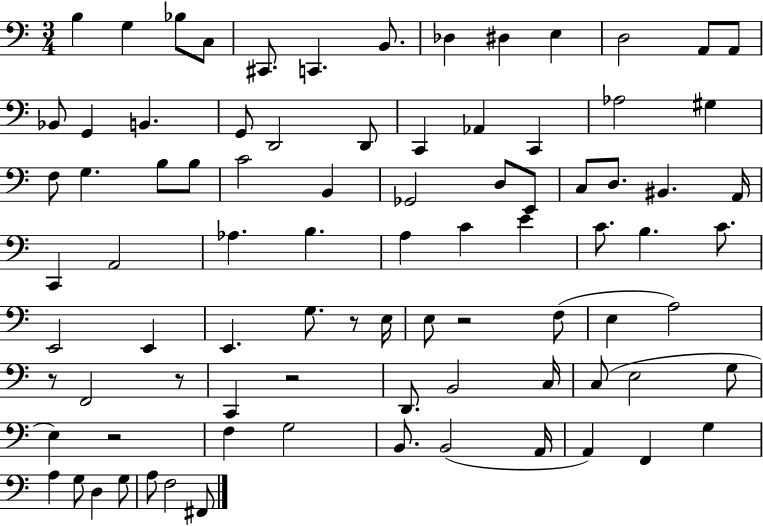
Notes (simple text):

B3/q G3/q Bb3/e C3/e C#2/e. C2/q. B2/e. Db3/q D#3/q E3/q D3/h A2/e A2/e Bb2/e G2/q B2/q. G2/e D2/h D2/e C2/q Ab2/q C2/q Ab3/h G#3/q F3/e G3/q. B3/e B3/e C4/h B2/q Gb2/h D3/e E2/e C3/e D3/e. B#2/q. A2/s C2/q A2/h Ab3/q. B3/q. A3/q C4/q E4/q C4/e. B3/q. C4/e. E2/h E2/q E2/q. G3/e. R/e E3/s E3/e R/h F3/e E3/q A3/h R/e F2/h R/e C2/q R/h D2/e. B2/h C3/s C3/e E3/h G3/e E3/q R/h F3/q G3/h B2/e. B2/h A2/s A2/q F2/q G3/q A3/q G3/e D3/q G3/e A3/e F3/h F#2/e